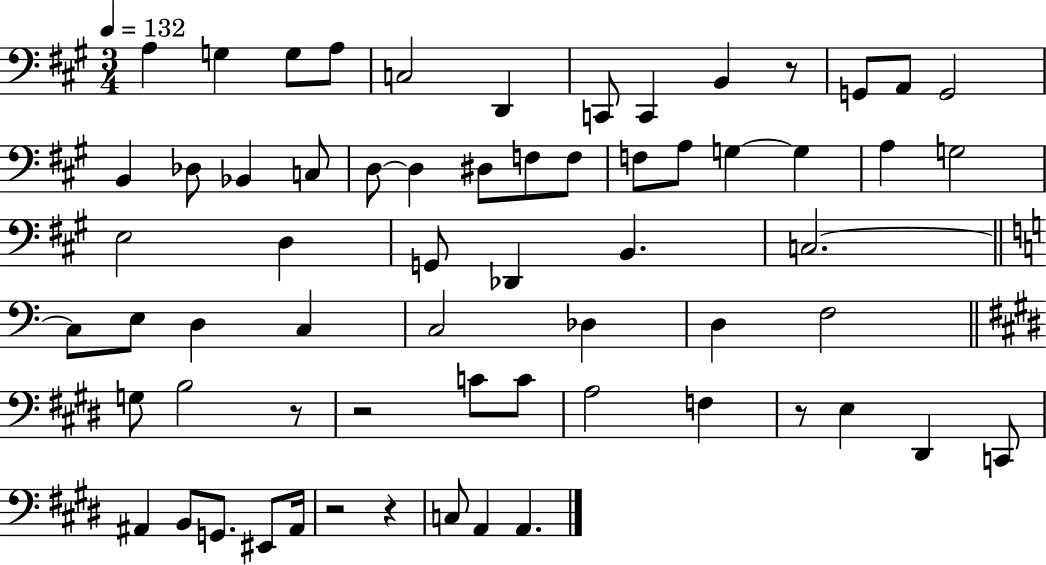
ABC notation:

X:1
T:
M:3/4
L:1/8
Q:1/4=132
K:A clef=bass
A,2 =G,2 =G, A, | =C,4 D,,2 | =C,, =C,,2 B,,2 z | =G,, A,, =G,,4 |
B,,2 _D, _B,,2 =C, | D,- D,2 ^D, =F, =F, | =F, A, =G,2- =G,2 | A,2 =G,4 |
E,4 D,2 | =G,, _D,,2 B,,3 | =C,6- ||
K:Am clef=bass
C, E, D,2 C,2 | C,4 _D,2 | D,2 F,4 ||
K:E clef=bass
=G, B,4 z | z4 =C =C | A,4 =F,2 | z E,2 D,,2 =C,, |
^A,,2 B,, =G,,3/2 ^E,, ^A,,/2 | z4 z2 | =C, A,,2 A,,3 |]